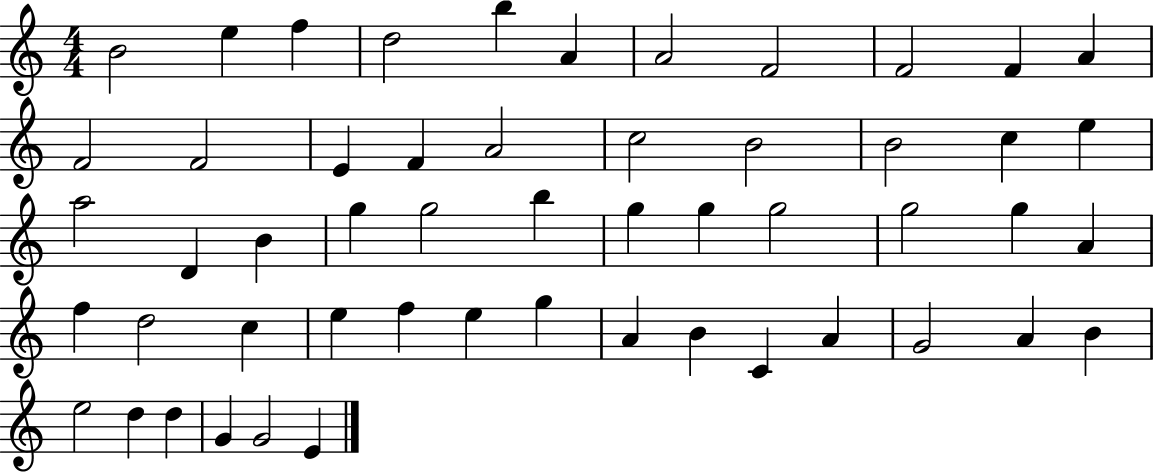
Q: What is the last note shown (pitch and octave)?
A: E4